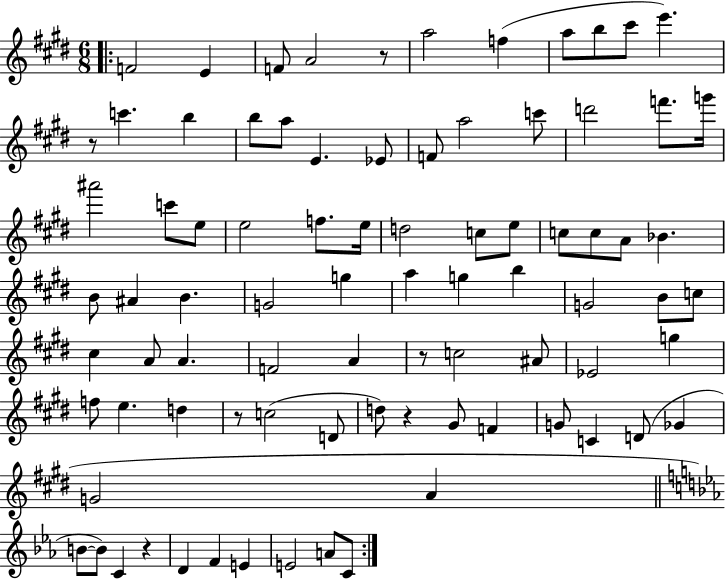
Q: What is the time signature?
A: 6/8